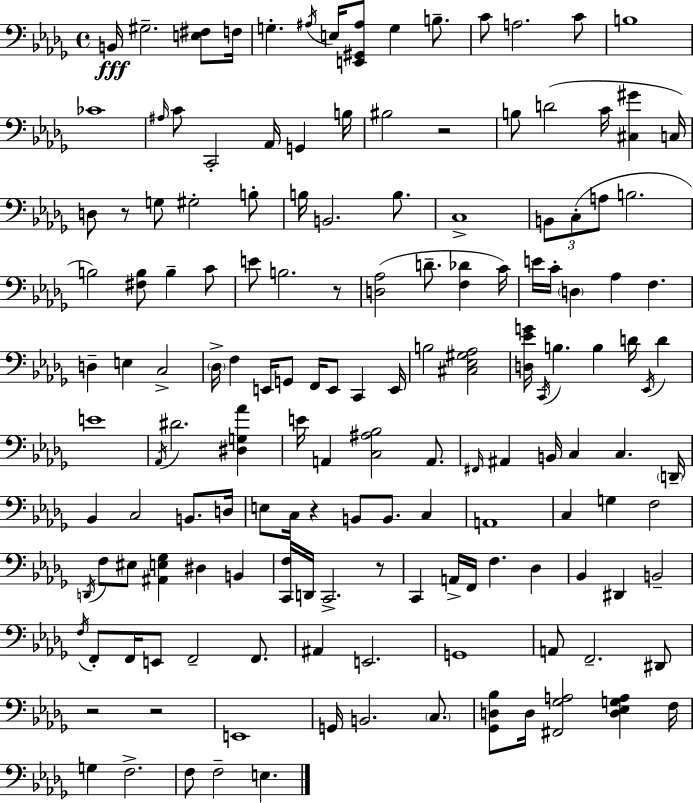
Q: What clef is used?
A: bass